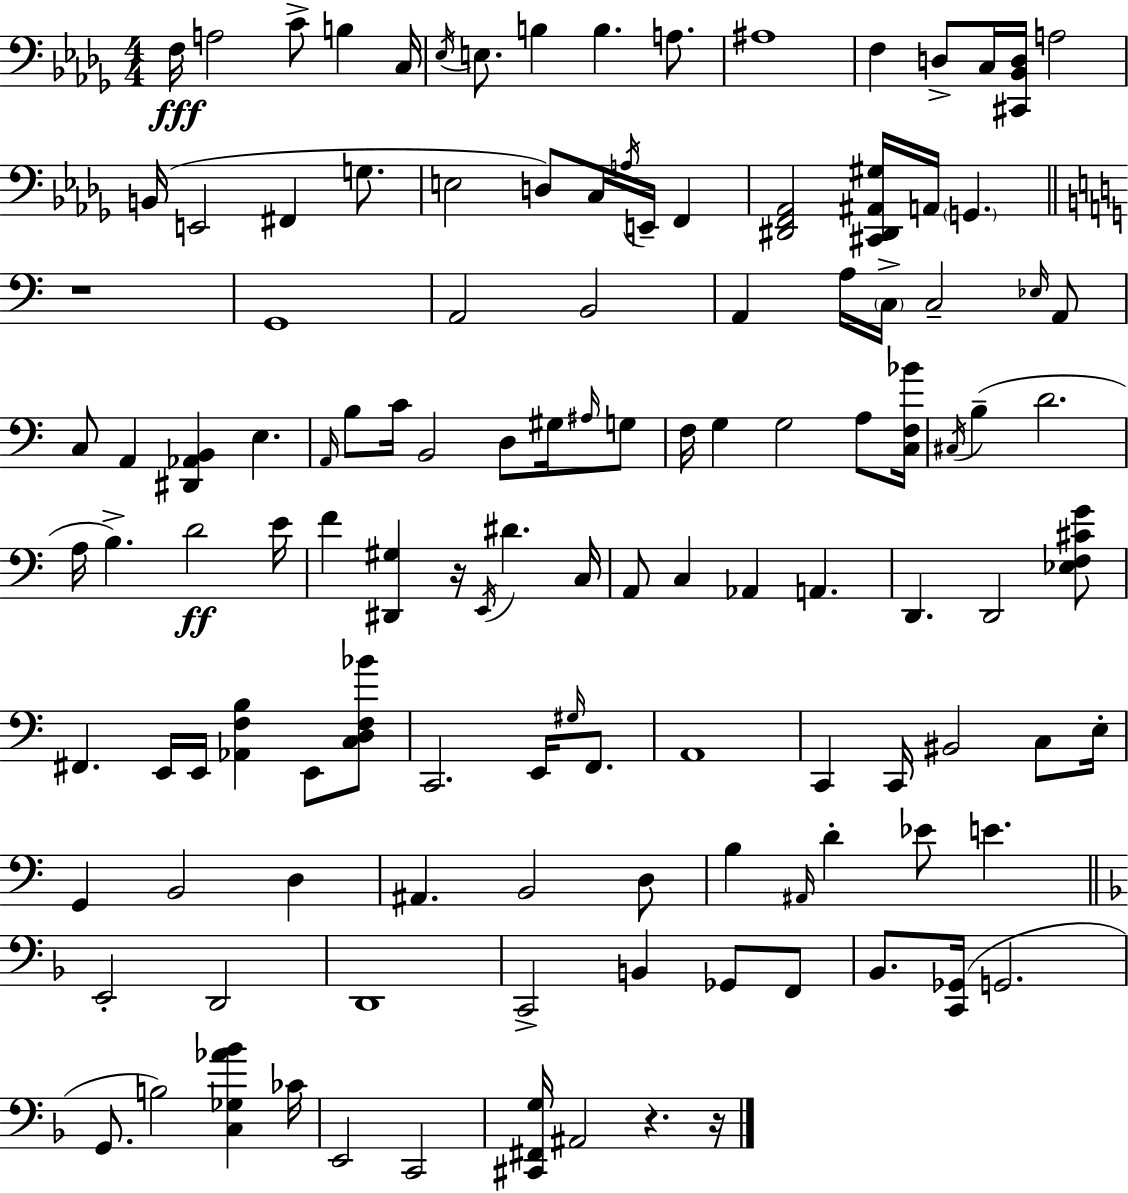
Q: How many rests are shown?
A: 4